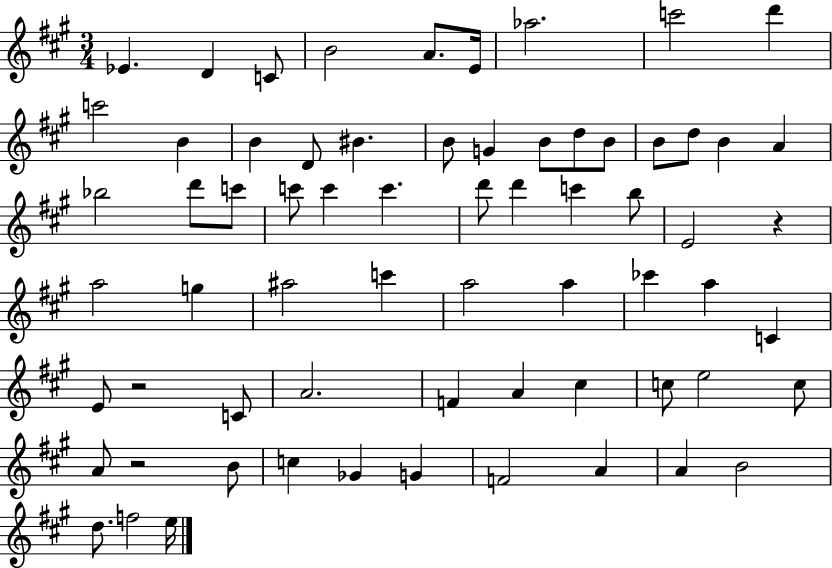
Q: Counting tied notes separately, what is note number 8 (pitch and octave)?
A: C6